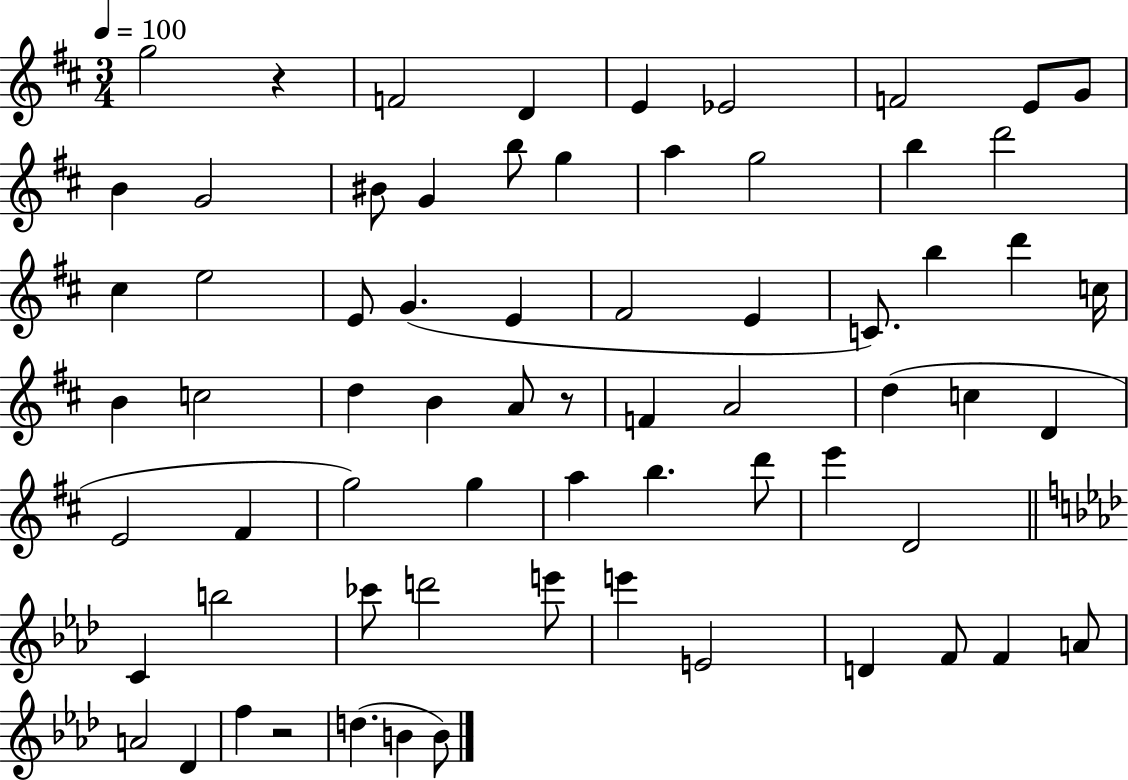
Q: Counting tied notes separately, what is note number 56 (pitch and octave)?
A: D4